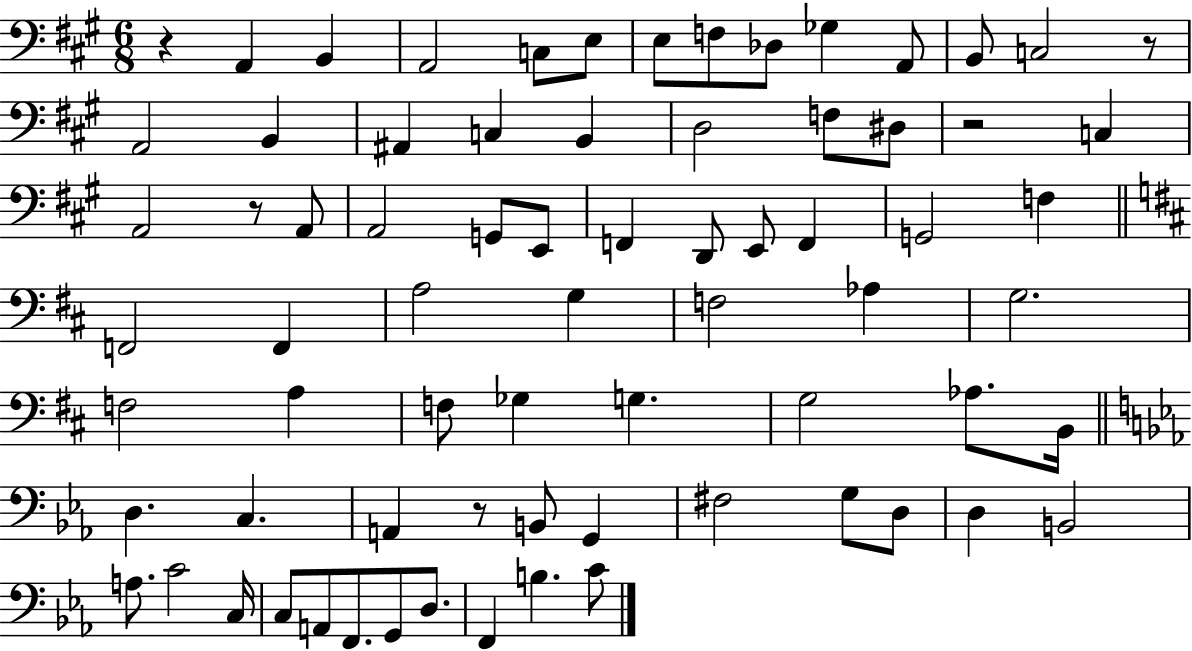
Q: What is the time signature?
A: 6/8